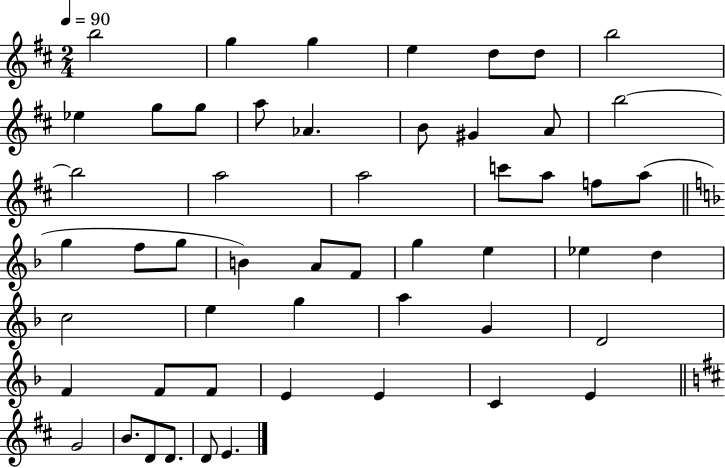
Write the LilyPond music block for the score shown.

{
  \clef treble
  \numericTimeSignature
  \time 2/4
  \key d \major
  \tempo 4 = 90
  b''2 | g''4 g''4 | e''4 d''8 d''8 | b''2 | \break ees''4 g''8 g''8 | a''8 aes'4. | b'8 gis'4 a'8 | b''2~ | \break b''2 | a''2 | a''2 | c'''8 a''8 f''8 a''8( | \break \bar "||" \break \key d \minor g''4 f''8 g''8 | b'4) a'8 f'8 | g''4 e''4 | ees''4 d''4 | \break c''2 | e''4 g''4 | a''4 g'4 | d'2 | \break f'4 f'8 f'8 | e'4 e'4 | c'4 e'4 | \bar "||" \break \key b \minor g'2 | b'8. d'8 d'8. | d'8 e'4. | \bar "|."
}